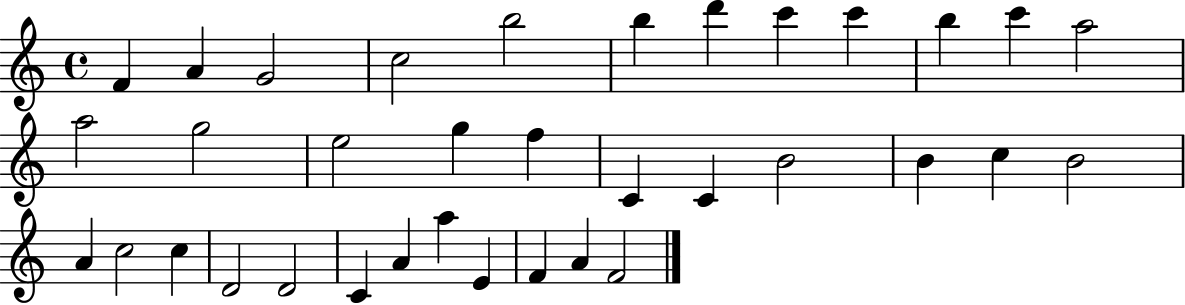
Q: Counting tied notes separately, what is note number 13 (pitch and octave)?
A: A5